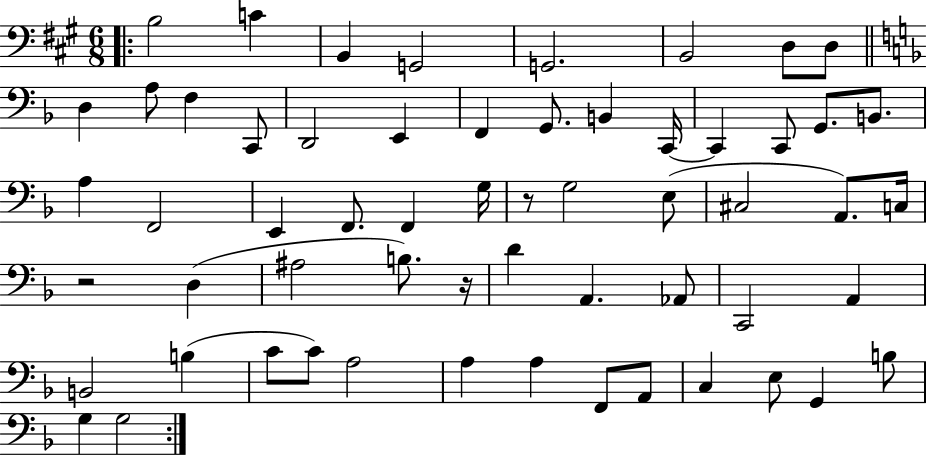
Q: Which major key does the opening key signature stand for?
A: A major